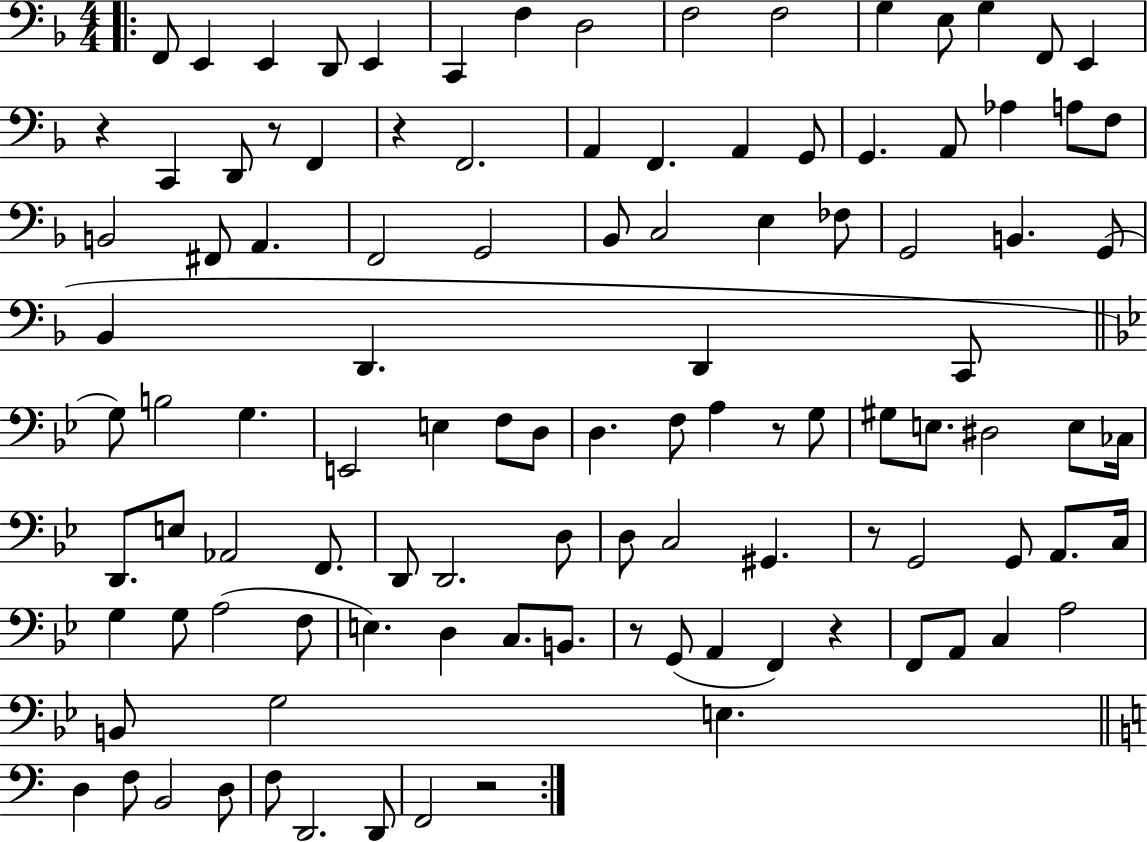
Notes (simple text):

F2/e E2/q E2/q D2/e E2/q C2/q F3/q D3/h F3/h F3/h G3/q E3/e G3/q F2/e E2/q R/q C2/q D2/e R/e F2/q R/q F2/h. A2/q F2/q. A2/q G2/e G2/q. A2/e Ab3/q A3/e F3/e B2/h F#2/e A2/q. F2/h G2/h Bb2/e C3/h E3/q Fb3/e G2/h B2/q. G2/e Bb2/q D2/q. D2/q C2/e G3/e B3/h G3/q. E2/h E3/q F3/e D3/e D3/q. F3/e A3/q R/e G3/e G#3/e E3/e. D#3/h E3/e Cb3/s D2/e. E3/e Ab2/h F2/e. D2/e D2/h. D3/e D3/e C3/h G#2/q. R/e G2/h G2/e A2/e. C3/s G3/q G3/e A3/h F3/e E3/q. D3/q C3/e. B2/e. R/e G2/e A2/q F2/q R/q F2/e A2/e C3/q A3/h B2/e G3/h E3/q. D3/q F3/e B2/h D3/e F3/e D2/h. D2/e F2/h R/h